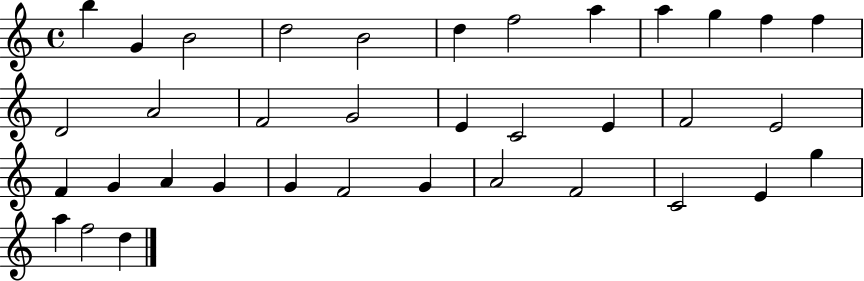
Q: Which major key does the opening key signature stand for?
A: C major